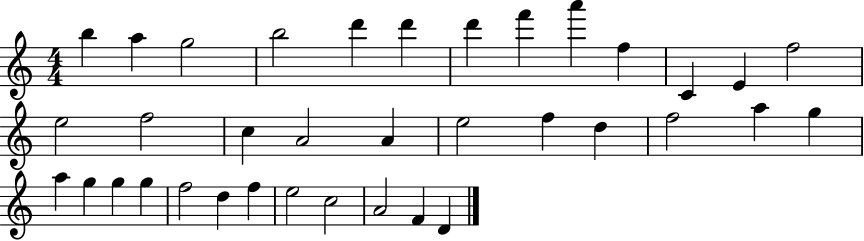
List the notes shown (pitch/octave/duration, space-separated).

B5/q A5/q G5/h B5/h D6/q D6/q D6/q F6/q A6/q F5/q C4/q E4/q F5/h E5/h F5/h C5/q A4/h A4/q E5/h F5/q D5/q F5/h A5/q G5/q A5/q G5/q G5/q G5/q F5/h D5/q F5/q E5/h C5/h A4/h F4/q D4/q